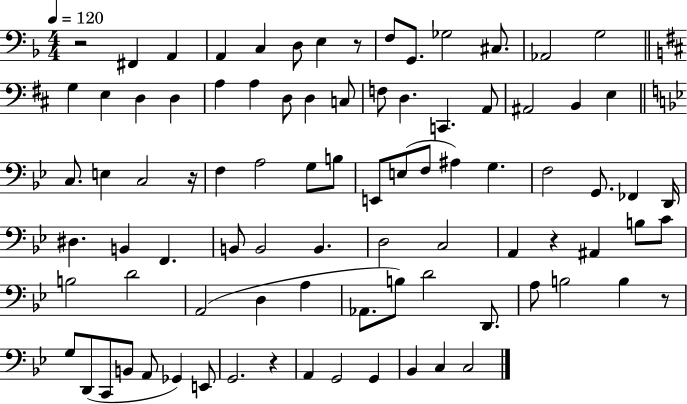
{
  \clef bass
  \numericTimeSignature
  \time 4/4
  \key f \major
  \tempo 4 = 120
  r2 fis,4 a,4 | a,4 c4 d8 e4 r8 | f8 g,8. ges2 cis8. | aes,2 g2 | \break \bar "||" \break \key d \major g4 e4 d4 d4 | a4 a4 d8 d4 c8 | f8 d4. c,4. a,8 | ais,2 b,4 e4 | \break \bar "||" \break \key bes \major c8. e4 c2 r16 | f4 a2 g8 b8 | e,8 e8( f8 ais4) g4. | f2 g,8. fes,4 d,16 | \break dis4. b,4 f,4. | b,8 b,2 b,4. | d2 c2 | a,4 r4 ais,4 b8 c'8 | \break b2 d'2 | a,2( d4 a4 | aes,8. b8) d'2 d,8. | a8 b2 b4 r8 | \break g8 d,8( c,8 b,8 a,8 ges,4) e,8 | g,2. r4 | a,4 g,2 g,4 | bes,4 c4 c2 | \break \bar "|."
}